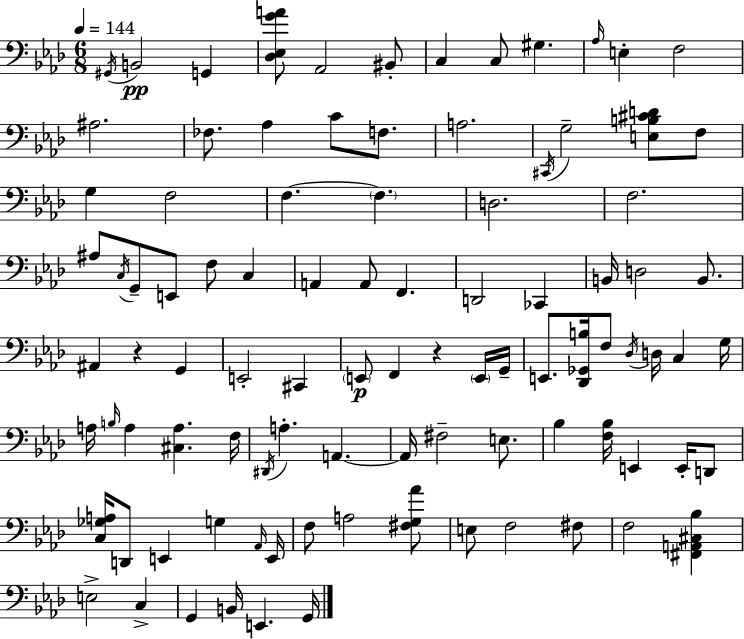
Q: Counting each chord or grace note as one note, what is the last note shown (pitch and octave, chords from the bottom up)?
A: G2